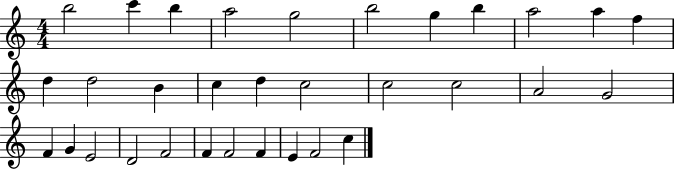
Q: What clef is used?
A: treble